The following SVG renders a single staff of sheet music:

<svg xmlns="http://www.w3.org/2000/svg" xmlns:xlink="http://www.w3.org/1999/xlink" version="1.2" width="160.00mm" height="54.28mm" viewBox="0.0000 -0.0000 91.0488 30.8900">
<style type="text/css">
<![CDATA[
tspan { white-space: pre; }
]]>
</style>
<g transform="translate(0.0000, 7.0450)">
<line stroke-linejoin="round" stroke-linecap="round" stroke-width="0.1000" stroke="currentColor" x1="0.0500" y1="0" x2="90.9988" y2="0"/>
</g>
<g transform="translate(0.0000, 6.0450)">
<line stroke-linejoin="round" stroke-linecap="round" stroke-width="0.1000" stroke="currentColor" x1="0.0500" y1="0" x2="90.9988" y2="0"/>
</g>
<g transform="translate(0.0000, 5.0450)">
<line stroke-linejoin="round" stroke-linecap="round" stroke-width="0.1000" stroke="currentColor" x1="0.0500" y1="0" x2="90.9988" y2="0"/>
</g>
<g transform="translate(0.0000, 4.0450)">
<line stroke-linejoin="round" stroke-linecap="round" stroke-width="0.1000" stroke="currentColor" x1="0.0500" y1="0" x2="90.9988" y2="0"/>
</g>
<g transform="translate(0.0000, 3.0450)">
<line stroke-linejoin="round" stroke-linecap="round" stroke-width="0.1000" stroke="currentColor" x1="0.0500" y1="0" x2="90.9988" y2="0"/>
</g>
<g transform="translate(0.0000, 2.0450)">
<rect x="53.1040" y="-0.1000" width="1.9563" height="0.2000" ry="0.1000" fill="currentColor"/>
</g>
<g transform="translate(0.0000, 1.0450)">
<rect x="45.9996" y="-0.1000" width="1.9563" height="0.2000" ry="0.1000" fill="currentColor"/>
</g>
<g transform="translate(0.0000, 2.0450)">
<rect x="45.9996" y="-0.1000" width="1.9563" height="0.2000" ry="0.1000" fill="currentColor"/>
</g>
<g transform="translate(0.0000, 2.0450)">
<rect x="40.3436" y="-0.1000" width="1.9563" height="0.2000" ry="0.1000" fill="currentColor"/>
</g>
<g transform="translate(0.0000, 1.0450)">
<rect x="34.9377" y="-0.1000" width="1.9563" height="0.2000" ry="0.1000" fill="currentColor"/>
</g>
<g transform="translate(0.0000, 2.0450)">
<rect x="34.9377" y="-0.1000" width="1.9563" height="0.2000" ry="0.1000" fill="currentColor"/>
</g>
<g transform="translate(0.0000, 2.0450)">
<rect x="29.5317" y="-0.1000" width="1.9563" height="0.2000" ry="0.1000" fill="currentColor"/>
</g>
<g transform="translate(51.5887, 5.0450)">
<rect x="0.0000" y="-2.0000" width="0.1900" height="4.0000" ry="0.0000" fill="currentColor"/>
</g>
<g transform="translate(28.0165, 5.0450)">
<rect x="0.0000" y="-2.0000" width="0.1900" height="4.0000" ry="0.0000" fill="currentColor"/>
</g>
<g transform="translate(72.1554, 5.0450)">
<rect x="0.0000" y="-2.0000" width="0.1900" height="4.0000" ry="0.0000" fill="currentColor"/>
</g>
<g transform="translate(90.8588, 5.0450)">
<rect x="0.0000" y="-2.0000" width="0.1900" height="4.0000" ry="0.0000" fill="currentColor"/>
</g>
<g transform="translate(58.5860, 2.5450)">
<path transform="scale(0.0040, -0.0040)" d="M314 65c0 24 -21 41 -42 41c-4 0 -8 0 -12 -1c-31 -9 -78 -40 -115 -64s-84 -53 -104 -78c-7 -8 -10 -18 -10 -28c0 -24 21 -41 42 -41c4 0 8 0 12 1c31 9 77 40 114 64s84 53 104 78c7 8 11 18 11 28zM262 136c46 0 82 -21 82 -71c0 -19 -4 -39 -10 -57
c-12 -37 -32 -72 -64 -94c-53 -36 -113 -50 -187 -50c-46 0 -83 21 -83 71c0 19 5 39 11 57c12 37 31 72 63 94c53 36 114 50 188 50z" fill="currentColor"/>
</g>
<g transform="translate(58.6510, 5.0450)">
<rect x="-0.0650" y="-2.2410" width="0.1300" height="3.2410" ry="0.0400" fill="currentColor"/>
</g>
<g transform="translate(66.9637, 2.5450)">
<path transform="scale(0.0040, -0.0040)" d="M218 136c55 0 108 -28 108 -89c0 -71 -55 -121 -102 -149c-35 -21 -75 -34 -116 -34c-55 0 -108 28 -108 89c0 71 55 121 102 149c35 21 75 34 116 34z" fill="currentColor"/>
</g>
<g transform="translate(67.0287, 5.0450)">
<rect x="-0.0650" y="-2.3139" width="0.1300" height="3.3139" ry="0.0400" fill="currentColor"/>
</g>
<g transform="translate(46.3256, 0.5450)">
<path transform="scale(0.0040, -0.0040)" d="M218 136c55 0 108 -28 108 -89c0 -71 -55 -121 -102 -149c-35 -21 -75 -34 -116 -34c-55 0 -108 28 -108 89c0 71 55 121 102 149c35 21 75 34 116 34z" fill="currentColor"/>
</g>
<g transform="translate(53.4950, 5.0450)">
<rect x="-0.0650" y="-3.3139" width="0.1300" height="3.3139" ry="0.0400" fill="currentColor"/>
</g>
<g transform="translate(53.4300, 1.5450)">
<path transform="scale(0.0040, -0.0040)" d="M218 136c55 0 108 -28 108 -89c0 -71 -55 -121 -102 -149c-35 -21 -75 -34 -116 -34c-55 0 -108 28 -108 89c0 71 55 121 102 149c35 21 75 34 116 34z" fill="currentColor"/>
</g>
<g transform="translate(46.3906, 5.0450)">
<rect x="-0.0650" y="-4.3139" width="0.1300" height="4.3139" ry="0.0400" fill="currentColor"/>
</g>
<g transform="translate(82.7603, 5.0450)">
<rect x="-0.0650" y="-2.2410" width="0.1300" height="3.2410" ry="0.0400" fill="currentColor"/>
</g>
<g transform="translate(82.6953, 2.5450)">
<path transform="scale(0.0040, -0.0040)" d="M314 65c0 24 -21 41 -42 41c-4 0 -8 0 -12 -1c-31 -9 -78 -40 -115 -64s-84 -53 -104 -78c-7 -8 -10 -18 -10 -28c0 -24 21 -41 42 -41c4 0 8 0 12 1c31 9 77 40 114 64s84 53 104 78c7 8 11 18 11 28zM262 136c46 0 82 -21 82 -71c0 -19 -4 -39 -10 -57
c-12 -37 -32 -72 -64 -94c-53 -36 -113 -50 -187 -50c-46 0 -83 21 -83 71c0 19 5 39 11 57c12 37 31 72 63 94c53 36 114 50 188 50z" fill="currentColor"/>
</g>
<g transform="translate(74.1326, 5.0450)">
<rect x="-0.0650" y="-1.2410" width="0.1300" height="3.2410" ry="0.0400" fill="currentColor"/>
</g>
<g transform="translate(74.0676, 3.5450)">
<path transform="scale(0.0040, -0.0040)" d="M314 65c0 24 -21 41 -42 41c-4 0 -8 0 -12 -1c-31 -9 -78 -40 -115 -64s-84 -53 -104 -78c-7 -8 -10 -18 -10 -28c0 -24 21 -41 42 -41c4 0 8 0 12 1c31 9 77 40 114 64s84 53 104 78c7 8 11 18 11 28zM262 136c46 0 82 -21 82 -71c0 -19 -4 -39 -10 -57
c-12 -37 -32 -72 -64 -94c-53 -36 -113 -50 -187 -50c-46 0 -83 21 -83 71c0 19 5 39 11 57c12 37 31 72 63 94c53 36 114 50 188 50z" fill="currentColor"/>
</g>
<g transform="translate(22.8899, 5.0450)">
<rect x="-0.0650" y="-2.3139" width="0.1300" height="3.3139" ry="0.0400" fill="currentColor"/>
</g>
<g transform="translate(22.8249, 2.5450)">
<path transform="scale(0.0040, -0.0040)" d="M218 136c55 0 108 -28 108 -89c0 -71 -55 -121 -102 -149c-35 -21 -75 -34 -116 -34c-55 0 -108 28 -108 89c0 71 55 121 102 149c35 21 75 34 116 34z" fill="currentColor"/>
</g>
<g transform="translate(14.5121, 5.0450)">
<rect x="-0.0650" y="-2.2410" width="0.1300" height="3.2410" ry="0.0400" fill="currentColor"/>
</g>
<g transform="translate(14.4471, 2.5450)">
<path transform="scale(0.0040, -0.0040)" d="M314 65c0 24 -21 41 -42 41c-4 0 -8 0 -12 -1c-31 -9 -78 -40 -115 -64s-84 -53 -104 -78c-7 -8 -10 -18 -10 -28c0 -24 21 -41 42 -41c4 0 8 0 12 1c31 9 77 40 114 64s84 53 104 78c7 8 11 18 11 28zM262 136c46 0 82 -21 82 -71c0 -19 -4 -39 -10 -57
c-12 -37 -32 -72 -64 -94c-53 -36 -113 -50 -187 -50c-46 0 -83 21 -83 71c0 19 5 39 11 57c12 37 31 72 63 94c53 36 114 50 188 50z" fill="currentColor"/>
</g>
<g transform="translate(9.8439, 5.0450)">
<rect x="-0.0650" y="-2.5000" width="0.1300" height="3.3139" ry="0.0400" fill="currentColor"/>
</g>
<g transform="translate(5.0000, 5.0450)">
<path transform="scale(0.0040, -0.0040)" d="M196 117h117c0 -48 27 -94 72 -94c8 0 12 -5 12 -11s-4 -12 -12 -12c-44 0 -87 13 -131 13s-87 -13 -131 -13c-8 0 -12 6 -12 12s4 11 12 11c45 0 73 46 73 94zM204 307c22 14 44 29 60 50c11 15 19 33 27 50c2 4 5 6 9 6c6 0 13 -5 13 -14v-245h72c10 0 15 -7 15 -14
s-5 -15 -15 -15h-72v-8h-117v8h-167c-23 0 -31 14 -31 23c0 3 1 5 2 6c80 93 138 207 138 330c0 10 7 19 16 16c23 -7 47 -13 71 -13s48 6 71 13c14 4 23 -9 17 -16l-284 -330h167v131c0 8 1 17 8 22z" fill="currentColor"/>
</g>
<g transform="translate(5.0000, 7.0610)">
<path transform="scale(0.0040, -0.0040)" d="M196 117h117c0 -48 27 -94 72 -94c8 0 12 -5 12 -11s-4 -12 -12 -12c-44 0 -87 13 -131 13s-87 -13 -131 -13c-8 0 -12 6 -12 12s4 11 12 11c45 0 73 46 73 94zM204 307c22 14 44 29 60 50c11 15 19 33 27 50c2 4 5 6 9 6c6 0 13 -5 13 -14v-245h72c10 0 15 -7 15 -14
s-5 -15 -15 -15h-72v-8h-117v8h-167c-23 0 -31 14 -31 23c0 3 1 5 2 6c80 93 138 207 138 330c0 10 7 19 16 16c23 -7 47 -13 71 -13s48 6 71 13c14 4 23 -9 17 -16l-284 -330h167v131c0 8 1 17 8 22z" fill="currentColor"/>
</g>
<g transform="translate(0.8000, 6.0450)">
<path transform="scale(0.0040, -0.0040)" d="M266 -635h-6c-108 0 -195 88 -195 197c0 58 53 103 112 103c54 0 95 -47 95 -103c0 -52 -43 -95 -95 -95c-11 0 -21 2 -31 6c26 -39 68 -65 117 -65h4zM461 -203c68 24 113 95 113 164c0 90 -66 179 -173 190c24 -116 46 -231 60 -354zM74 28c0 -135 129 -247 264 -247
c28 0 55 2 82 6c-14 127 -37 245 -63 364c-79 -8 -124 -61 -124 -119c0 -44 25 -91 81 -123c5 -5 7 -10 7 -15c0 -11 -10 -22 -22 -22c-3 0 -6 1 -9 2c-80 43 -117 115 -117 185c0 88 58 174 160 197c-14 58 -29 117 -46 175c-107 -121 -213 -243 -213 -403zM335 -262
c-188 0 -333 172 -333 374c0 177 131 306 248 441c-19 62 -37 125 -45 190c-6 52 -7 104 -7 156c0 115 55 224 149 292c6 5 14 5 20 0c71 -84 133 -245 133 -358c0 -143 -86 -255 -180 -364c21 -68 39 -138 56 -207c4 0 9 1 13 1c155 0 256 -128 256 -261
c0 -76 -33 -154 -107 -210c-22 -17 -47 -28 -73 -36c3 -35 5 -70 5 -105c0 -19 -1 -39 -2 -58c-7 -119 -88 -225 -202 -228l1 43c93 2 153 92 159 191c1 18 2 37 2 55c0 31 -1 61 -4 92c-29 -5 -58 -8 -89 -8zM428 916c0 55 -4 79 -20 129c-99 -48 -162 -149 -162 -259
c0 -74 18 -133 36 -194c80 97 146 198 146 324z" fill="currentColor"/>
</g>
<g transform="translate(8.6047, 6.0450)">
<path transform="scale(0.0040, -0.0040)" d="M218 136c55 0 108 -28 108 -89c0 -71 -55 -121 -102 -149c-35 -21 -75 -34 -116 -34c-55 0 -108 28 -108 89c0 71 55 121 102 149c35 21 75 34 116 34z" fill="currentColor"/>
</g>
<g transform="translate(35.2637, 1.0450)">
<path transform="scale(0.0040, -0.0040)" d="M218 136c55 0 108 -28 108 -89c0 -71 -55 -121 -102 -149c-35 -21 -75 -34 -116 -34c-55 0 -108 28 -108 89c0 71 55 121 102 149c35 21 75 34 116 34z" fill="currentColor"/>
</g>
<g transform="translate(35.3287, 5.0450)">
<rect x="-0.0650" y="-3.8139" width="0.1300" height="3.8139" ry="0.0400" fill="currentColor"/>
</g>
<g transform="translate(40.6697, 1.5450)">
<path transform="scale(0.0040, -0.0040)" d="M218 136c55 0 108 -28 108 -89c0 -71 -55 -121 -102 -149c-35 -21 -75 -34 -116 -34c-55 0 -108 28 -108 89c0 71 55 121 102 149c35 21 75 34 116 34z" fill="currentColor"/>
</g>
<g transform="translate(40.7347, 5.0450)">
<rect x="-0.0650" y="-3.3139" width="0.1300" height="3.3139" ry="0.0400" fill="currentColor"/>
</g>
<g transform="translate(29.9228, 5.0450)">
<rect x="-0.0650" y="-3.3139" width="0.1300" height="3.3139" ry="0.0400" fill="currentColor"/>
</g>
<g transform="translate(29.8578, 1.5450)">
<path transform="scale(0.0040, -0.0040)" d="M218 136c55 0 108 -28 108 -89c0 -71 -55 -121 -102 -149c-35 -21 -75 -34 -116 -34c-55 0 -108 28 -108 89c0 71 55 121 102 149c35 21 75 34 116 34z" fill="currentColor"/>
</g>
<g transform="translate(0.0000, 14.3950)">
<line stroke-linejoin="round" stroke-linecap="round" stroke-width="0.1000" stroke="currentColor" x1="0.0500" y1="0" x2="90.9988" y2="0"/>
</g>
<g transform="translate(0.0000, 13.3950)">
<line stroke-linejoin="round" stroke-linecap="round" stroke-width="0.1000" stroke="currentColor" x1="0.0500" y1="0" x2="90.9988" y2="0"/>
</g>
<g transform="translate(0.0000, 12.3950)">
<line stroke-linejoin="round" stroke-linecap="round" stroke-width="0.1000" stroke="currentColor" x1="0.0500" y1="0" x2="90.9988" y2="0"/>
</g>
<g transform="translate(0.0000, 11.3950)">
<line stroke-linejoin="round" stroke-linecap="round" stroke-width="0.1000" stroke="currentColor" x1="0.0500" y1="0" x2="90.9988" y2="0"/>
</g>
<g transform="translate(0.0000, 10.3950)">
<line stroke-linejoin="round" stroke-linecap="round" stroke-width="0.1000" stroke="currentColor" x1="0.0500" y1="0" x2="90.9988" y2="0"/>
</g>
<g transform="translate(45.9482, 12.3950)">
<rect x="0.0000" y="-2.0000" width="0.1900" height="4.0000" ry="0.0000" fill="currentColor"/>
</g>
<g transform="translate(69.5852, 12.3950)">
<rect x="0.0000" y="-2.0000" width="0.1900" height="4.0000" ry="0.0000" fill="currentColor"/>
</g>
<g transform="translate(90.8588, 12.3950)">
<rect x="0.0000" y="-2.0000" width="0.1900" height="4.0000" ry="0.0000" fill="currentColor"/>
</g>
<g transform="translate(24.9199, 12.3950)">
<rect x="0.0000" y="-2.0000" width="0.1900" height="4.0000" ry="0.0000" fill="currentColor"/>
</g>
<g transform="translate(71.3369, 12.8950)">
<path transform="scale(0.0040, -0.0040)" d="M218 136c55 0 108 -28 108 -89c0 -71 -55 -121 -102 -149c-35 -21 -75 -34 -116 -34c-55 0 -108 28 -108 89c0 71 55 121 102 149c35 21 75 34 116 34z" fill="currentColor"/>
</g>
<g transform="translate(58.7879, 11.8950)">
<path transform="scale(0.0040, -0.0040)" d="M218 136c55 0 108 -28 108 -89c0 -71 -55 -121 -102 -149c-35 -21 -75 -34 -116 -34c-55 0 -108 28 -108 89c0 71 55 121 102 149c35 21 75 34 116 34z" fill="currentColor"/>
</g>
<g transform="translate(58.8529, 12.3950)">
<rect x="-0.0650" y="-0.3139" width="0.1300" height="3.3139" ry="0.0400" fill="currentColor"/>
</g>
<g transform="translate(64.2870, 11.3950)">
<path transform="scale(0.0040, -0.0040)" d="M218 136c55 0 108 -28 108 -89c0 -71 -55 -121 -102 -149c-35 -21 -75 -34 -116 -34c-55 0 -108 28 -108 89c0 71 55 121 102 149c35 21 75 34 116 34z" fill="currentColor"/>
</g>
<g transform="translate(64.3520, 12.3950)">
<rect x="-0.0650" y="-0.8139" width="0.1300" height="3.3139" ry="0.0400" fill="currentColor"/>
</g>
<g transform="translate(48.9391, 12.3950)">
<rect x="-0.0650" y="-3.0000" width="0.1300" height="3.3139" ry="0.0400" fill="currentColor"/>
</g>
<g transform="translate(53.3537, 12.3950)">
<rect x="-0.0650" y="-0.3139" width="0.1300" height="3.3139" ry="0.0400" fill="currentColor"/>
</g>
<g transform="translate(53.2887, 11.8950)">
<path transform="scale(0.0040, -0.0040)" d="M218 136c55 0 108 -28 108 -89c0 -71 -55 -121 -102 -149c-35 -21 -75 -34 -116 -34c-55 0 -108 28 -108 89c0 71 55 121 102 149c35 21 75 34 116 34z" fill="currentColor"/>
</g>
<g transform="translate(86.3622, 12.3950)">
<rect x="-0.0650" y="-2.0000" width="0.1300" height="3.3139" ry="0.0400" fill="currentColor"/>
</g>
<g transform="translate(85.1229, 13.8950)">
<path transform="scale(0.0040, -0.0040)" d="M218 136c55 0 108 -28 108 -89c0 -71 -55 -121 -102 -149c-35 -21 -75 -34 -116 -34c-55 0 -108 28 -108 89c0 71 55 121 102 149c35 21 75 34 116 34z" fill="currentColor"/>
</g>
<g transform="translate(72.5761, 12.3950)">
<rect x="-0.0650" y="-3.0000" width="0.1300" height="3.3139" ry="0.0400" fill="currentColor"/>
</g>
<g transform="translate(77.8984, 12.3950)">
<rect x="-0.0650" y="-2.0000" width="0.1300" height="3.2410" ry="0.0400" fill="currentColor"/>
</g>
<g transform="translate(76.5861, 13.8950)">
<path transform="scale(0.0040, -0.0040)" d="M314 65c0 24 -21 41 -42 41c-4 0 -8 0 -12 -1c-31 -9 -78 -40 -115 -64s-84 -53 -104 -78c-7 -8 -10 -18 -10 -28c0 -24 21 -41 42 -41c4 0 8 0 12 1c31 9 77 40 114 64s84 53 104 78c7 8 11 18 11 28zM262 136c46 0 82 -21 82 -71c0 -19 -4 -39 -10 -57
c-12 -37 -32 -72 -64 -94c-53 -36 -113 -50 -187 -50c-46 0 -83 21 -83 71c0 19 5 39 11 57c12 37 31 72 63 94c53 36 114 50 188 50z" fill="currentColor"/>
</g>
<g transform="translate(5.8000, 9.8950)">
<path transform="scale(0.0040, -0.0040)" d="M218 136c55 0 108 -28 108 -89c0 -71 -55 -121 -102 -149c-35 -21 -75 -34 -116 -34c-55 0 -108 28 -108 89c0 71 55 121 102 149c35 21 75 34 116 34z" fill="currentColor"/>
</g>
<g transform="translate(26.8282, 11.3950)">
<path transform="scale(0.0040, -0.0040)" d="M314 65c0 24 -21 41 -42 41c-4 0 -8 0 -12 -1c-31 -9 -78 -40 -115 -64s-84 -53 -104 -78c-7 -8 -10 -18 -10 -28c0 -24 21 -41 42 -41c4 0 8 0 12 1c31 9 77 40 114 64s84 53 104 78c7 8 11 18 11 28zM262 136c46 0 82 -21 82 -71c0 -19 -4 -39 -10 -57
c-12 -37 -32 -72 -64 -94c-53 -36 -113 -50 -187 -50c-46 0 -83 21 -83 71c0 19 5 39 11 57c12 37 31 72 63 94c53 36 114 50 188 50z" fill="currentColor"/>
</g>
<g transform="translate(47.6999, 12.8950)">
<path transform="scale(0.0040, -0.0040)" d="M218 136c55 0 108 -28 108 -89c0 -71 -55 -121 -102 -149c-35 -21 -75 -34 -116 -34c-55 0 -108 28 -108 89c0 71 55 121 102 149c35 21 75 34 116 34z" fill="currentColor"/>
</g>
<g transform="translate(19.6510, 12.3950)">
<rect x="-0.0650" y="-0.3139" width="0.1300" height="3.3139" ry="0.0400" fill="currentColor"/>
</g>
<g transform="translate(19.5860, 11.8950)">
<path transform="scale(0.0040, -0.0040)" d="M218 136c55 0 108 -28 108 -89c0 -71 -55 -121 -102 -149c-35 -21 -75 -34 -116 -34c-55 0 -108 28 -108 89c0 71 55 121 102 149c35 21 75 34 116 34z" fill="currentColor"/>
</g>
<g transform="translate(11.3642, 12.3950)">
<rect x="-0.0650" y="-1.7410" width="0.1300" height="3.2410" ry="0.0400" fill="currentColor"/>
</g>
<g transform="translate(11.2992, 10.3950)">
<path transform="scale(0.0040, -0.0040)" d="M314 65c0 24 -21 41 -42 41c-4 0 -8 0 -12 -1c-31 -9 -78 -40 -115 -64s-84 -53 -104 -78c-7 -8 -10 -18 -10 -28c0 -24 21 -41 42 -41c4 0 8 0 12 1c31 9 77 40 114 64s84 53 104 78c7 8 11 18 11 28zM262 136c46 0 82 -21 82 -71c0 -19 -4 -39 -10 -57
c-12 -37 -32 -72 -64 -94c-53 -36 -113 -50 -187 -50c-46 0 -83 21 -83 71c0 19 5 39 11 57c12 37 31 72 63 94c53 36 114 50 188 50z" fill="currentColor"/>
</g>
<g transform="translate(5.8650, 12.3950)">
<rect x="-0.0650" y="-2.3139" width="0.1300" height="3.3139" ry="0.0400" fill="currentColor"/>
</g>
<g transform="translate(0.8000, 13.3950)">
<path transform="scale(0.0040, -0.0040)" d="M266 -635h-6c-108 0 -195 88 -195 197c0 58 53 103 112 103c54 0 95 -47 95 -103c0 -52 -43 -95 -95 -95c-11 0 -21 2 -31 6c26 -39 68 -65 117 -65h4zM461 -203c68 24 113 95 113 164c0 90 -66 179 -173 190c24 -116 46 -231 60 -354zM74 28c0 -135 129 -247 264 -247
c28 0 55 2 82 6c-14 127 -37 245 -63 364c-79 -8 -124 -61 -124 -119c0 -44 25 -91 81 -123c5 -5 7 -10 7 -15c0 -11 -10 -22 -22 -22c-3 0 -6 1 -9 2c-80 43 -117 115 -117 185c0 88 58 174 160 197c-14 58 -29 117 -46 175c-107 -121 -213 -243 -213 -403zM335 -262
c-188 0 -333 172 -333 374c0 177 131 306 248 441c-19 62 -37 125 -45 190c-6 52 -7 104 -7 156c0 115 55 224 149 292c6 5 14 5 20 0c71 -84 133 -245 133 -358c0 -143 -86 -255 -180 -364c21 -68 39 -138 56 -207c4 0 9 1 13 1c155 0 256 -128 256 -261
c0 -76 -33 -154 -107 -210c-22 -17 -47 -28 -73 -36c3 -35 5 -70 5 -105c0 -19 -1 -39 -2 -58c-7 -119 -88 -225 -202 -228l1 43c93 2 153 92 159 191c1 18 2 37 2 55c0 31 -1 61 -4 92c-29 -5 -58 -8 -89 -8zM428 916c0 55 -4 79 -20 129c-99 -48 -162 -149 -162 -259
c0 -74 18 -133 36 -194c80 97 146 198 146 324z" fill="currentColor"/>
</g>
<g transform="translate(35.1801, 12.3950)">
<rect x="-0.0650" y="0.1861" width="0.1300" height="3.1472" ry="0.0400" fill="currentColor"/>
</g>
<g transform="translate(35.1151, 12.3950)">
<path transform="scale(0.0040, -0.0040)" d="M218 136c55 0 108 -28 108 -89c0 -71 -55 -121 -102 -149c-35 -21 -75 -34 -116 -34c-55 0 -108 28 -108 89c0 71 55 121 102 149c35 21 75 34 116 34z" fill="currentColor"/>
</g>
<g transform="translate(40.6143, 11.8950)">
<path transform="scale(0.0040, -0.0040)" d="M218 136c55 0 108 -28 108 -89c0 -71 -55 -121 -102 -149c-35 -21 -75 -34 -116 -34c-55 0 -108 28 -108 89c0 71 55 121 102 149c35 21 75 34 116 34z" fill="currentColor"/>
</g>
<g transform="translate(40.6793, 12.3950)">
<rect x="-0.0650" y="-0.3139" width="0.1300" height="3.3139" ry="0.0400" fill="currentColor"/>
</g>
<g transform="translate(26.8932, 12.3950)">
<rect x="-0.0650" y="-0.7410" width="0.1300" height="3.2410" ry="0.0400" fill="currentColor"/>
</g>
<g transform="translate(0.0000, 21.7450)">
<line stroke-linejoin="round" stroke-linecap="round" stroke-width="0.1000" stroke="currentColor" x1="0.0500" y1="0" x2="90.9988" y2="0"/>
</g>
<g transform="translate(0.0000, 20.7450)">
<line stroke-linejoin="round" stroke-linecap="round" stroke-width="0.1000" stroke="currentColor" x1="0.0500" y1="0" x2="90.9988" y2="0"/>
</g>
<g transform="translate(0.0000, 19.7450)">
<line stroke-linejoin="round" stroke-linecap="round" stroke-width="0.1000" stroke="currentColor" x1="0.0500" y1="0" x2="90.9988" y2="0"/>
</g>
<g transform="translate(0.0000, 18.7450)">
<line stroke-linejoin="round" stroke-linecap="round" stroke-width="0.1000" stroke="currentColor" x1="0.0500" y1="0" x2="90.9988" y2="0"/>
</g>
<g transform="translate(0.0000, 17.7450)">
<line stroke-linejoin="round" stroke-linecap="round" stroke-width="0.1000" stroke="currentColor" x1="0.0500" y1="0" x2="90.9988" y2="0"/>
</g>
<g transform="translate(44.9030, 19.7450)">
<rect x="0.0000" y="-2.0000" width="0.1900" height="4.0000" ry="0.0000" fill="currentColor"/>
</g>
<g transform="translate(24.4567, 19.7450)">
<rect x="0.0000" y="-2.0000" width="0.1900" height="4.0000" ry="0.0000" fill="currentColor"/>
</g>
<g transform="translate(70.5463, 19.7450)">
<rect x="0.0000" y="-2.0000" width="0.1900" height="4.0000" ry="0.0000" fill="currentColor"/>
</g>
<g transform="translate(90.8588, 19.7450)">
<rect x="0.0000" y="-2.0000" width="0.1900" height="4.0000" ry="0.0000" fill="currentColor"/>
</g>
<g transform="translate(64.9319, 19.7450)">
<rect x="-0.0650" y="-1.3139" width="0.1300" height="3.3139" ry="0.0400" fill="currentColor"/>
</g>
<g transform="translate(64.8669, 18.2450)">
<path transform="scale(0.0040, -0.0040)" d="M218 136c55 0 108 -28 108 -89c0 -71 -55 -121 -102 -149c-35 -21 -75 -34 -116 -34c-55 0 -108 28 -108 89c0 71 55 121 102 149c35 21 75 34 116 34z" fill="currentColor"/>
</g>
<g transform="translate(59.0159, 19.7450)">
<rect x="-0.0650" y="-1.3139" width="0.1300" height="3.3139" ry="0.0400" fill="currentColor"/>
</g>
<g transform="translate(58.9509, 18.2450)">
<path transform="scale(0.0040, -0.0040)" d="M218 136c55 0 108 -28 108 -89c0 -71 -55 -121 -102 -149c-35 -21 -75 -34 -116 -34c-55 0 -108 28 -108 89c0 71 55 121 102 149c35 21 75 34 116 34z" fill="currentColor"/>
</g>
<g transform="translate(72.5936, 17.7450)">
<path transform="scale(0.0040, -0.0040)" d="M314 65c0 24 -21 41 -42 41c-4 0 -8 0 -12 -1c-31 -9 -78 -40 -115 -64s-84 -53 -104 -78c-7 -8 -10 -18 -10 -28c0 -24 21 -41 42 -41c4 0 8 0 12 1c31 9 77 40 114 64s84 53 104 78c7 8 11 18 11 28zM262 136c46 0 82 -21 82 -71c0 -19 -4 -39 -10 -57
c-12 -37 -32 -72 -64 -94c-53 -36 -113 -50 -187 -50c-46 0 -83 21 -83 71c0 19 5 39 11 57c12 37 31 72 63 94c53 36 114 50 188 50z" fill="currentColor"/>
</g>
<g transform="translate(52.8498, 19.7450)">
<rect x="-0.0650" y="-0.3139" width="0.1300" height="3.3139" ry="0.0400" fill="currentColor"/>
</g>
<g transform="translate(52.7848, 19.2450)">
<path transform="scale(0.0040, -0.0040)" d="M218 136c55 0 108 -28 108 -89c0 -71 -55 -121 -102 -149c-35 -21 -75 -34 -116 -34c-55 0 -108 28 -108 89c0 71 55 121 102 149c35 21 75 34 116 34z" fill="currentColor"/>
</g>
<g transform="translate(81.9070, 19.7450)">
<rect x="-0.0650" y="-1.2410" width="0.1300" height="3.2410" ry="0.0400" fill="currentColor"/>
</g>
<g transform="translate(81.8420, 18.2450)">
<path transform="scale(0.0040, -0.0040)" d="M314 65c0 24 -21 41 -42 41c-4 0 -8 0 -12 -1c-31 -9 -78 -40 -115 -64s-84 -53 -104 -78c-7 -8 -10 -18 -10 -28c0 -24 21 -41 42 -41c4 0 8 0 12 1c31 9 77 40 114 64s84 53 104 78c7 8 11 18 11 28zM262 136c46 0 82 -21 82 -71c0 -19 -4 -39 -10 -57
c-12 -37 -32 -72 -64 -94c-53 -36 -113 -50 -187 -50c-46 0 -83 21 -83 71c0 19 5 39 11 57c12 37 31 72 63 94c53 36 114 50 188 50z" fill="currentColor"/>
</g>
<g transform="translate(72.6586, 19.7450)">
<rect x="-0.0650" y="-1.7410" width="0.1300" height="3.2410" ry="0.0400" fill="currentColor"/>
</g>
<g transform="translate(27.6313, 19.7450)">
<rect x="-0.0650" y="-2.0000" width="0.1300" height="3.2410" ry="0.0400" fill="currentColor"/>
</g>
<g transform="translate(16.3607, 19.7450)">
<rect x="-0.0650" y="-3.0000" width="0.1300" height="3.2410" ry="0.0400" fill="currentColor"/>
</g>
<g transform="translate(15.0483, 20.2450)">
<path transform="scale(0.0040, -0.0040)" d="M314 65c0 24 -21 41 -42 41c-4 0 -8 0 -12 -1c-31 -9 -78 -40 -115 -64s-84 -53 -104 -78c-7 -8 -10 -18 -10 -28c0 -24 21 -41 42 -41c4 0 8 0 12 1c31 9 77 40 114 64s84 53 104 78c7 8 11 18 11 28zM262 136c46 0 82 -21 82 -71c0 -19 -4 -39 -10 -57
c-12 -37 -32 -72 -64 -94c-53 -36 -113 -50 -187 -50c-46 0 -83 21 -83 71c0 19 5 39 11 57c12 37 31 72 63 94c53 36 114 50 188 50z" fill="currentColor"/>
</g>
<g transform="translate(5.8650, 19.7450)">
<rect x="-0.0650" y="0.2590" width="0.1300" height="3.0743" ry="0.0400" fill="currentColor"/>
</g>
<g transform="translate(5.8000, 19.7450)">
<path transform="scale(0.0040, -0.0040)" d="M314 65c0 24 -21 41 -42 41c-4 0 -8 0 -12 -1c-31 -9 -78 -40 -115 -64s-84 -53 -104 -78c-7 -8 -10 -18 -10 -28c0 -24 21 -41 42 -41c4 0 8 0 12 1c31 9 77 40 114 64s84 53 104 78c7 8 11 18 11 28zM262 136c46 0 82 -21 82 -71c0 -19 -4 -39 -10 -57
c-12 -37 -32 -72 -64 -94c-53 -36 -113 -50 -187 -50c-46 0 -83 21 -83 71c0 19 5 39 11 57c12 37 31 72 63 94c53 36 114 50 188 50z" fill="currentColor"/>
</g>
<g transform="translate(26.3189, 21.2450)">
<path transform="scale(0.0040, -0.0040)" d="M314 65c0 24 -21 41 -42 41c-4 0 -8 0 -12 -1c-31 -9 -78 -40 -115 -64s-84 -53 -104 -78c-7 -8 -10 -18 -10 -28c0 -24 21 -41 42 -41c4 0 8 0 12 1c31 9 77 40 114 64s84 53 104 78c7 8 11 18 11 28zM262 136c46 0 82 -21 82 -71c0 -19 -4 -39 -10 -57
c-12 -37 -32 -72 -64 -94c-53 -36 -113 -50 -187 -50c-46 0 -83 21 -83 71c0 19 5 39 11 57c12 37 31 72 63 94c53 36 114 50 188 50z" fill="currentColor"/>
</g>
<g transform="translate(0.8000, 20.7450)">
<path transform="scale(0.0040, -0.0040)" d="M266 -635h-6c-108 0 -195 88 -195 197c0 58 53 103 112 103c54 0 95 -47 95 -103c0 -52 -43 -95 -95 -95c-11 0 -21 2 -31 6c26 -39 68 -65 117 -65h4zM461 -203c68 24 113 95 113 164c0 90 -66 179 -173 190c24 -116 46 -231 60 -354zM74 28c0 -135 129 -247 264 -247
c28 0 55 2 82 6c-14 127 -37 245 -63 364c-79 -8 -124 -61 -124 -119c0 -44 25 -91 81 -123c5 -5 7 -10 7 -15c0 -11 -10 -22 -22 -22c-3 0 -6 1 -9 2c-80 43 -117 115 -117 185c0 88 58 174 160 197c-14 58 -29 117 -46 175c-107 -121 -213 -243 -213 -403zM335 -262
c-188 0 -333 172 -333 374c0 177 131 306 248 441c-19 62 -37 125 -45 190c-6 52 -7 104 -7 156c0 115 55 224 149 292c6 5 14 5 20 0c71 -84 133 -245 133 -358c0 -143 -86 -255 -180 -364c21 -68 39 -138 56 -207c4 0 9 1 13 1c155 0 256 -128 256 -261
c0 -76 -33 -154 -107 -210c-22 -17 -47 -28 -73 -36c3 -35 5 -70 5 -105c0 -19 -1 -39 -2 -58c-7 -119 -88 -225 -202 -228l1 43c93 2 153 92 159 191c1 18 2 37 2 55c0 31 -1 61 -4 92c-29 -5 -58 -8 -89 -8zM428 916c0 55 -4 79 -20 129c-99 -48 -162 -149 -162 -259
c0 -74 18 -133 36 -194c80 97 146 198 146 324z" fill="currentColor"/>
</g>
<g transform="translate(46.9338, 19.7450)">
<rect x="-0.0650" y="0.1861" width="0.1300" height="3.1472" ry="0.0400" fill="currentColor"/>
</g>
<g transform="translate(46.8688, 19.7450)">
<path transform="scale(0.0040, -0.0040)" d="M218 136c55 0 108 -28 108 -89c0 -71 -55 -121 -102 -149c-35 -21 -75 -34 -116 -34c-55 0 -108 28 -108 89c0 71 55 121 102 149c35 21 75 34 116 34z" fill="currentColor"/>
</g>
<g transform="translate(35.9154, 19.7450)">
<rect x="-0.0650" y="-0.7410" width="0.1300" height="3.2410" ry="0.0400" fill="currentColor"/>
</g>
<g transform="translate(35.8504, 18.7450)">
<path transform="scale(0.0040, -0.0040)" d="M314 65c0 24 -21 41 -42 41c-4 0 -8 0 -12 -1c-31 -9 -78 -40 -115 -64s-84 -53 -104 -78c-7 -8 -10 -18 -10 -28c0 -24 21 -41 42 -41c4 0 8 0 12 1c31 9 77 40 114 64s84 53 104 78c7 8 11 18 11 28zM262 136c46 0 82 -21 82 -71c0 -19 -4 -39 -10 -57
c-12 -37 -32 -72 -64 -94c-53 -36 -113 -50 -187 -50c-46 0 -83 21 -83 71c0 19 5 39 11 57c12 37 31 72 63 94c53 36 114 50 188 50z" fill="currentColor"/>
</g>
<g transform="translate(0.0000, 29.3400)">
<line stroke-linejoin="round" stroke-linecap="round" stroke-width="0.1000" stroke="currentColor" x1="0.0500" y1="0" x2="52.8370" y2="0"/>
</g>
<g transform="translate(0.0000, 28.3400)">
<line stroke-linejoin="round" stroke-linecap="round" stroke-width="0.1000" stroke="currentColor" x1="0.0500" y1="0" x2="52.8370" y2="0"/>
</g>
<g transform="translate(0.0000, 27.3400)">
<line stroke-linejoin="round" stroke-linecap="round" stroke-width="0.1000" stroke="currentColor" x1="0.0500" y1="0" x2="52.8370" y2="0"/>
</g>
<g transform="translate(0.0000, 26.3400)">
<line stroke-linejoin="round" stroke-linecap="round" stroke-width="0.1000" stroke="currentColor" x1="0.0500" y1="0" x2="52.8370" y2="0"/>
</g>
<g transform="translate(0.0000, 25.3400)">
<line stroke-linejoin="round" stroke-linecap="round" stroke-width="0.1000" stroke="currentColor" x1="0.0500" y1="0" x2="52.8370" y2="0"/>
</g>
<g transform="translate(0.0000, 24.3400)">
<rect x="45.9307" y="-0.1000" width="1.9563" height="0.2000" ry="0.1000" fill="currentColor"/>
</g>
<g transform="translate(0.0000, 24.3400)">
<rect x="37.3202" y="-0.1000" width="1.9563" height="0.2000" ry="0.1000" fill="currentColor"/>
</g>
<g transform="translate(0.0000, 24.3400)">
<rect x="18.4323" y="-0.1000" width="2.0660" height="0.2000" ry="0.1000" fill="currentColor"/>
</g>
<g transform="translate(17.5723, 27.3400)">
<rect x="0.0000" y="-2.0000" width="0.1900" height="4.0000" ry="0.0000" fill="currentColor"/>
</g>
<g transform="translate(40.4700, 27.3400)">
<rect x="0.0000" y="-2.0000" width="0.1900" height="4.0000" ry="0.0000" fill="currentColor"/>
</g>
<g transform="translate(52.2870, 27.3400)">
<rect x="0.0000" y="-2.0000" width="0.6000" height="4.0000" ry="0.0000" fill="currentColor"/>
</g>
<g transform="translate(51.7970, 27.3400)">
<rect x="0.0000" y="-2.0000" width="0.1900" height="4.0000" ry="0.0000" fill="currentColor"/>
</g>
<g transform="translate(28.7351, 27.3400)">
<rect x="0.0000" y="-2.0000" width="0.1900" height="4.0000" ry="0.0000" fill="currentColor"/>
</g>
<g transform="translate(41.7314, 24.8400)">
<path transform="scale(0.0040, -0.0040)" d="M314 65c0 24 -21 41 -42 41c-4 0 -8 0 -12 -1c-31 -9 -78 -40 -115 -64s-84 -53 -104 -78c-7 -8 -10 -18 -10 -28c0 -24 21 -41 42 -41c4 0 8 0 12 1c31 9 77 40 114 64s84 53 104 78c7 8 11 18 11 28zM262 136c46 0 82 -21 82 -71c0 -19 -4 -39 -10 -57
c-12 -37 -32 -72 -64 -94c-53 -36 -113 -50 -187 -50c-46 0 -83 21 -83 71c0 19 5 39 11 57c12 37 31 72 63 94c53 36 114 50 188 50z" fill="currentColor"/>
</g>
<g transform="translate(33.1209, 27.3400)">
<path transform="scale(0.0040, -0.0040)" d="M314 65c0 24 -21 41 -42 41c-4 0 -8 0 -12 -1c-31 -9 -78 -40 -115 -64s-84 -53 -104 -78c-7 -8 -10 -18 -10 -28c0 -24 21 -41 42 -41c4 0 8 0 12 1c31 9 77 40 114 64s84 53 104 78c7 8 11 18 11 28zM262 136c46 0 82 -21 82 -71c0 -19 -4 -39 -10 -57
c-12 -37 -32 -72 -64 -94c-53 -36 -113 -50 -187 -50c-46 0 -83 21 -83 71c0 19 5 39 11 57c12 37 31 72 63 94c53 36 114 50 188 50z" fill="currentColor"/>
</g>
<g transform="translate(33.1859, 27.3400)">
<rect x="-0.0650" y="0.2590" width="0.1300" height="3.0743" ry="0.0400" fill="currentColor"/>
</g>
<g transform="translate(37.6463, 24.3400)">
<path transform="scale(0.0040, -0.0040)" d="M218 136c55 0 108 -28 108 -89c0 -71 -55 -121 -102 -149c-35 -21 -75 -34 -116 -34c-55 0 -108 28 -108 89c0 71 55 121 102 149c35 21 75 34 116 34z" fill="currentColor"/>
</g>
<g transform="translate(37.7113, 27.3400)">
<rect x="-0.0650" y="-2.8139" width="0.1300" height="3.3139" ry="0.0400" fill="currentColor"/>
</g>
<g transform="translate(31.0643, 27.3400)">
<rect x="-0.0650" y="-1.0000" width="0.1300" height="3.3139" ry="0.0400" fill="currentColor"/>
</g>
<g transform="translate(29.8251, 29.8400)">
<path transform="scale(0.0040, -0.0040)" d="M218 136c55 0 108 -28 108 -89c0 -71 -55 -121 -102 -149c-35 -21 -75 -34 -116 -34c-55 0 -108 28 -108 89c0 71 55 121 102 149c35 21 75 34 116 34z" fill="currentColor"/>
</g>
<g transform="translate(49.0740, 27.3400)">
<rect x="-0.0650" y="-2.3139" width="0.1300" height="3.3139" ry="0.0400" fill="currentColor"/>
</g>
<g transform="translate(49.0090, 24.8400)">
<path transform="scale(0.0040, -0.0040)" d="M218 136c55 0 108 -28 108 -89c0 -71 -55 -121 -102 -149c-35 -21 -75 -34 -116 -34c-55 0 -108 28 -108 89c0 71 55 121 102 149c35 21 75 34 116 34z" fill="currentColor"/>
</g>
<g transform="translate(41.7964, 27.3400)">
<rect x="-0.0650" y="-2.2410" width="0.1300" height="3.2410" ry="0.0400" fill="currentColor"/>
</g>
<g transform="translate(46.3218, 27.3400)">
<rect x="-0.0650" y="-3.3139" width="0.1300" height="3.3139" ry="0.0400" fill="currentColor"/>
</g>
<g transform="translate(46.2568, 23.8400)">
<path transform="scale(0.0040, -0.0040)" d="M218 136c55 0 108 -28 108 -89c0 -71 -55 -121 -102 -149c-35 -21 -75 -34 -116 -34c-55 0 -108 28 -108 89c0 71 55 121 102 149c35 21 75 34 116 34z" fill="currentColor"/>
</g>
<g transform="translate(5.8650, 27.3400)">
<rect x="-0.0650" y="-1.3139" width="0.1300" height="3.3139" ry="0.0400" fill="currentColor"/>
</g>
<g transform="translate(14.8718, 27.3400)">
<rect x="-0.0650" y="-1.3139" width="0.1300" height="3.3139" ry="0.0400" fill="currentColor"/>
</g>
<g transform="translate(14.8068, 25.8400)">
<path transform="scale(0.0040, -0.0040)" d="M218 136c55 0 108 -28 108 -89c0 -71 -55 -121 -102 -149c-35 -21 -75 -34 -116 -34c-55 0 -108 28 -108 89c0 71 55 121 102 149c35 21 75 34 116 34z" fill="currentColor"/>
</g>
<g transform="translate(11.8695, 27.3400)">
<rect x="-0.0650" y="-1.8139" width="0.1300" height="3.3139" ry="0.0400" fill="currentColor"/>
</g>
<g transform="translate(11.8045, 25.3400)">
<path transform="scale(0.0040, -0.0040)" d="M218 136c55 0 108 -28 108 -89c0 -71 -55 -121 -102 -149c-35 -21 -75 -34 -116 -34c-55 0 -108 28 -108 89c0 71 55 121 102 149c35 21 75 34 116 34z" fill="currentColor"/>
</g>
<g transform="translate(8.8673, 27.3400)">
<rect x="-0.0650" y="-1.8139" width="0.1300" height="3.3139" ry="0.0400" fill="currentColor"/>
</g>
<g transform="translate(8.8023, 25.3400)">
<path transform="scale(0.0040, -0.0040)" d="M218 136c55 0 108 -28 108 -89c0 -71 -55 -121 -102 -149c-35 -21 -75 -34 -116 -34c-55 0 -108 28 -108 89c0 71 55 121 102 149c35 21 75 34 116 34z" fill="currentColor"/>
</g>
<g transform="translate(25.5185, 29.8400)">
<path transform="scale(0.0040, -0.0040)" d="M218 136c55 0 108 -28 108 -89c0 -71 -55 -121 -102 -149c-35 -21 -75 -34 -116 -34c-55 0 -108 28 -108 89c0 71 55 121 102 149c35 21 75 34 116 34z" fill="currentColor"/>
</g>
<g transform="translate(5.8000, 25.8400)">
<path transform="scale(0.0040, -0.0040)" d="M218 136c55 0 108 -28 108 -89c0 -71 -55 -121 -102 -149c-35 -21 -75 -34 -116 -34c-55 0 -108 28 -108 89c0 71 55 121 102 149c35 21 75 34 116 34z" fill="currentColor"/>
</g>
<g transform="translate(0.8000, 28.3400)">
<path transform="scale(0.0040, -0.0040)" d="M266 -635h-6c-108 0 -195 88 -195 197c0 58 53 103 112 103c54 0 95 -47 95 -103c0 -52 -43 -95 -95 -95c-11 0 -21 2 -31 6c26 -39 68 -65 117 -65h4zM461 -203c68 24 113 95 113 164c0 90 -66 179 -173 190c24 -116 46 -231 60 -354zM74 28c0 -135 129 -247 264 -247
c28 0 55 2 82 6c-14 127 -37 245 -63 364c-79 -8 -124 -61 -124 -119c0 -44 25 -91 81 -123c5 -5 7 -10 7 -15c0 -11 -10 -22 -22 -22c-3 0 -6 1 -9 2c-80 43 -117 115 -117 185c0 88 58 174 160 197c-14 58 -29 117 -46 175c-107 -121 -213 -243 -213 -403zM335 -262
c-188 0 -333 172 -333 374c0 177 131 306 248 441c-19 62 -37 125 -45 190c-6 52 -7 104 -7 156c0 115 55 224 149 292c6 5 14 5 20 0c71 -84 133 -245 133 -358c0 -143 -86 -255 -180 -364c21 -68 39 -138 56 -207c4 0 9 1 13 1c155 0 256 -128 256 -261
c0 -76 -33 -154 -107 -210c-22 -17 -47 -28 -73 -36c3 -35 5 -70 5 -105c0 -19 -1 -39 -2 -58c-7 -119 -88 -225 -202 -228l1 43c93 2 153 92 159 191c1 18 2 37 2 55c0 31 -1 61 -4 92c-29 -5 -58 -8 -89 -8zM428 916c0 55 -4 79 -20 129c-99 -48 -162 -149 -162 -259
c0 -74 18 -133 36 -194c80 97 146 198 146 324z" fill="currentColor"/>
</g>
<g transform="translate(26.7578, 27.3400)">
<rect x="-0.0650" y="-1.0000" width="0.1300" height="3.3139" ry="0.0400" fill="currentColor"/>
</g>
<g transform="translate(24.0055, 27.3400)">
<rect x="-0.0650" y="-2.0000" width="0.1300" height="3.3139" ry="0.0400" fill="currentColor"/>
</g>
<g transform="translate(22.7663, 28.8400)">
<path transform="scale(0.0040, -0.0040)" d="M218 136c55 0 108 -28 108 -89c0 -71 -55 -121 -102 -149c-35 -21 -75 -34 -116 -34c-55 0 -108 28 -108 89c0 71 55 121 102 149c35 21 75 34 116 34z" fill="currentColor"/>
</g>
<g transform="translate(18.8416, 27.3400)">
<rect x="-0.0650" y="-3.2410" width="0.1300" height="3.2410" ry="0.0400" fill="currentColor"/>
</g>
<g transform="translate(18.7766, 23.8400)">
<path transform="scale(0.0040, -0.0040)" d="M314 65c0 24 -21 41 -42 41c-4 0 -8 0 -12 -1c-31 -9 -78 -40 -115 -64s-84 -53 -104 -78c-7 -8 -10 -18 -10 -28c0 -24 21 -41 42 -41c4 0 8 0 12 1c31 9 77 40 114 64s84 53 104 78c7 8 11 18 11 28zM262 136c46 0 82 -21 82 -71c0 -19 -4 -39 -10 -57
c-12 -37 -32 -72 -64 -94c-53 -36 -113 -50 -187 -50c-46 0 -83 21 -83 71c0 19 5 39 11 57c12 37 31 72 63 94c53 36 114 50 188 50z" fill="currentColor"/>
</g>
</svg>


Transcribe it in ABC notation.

X:1
T:
M:4/4
L:1/8
K:C
G2 g4 g2 | b2 c'2 b2 d'2 | b2 g4 g2 | e4 g4 |
g2 f4 c2 | d4 B2 c2 | A2 c2 c2 d2 | A2 F4 F2 |
B4 A4 | F4 d4 | B2 c2 e2 e2 | f4 e4 |
e2 f2 f2 e2 | b4 F2 D2 | D2 B4 a2 | g4 b2 g2 |]